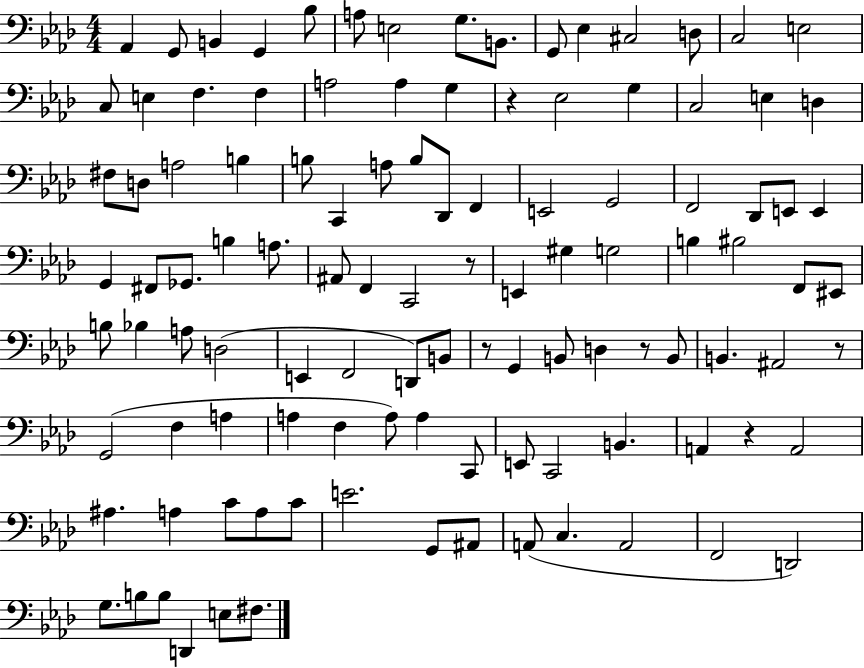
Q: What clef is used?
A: bass